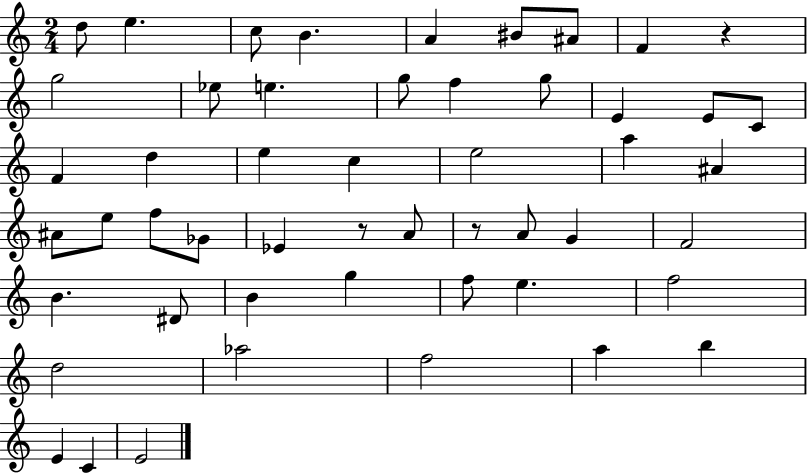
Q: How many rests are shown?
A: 3